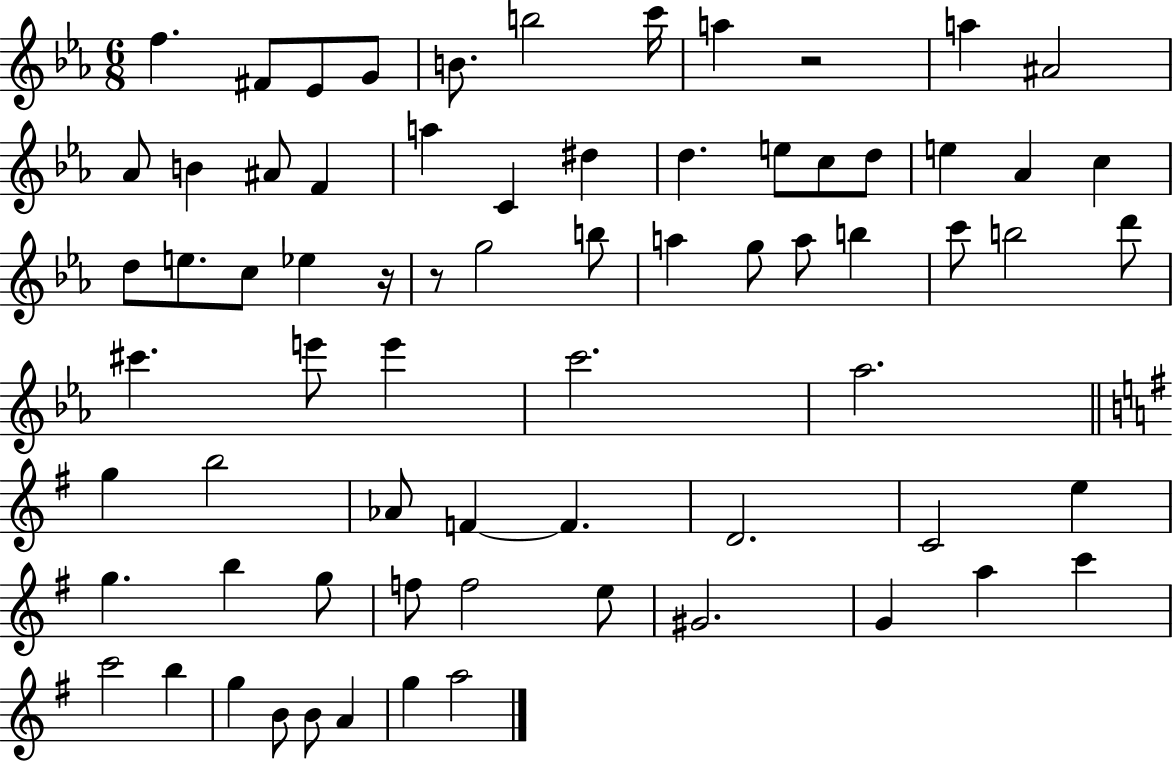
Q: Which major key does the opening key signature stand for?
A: Eb major